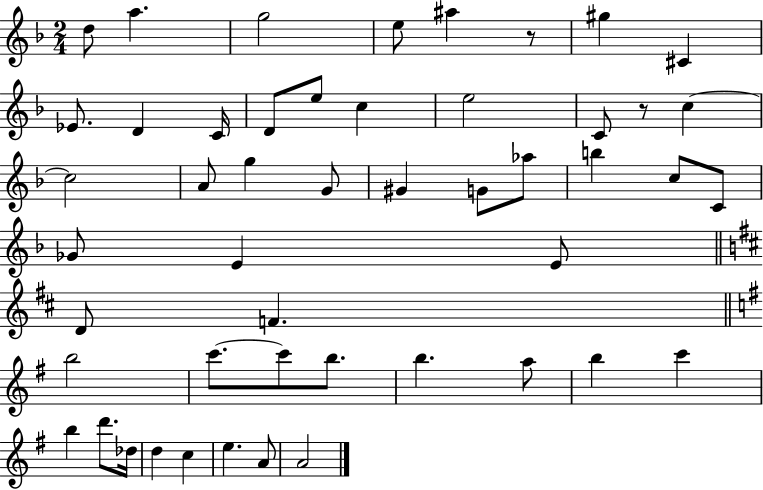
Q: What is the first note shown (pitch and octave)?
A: D5